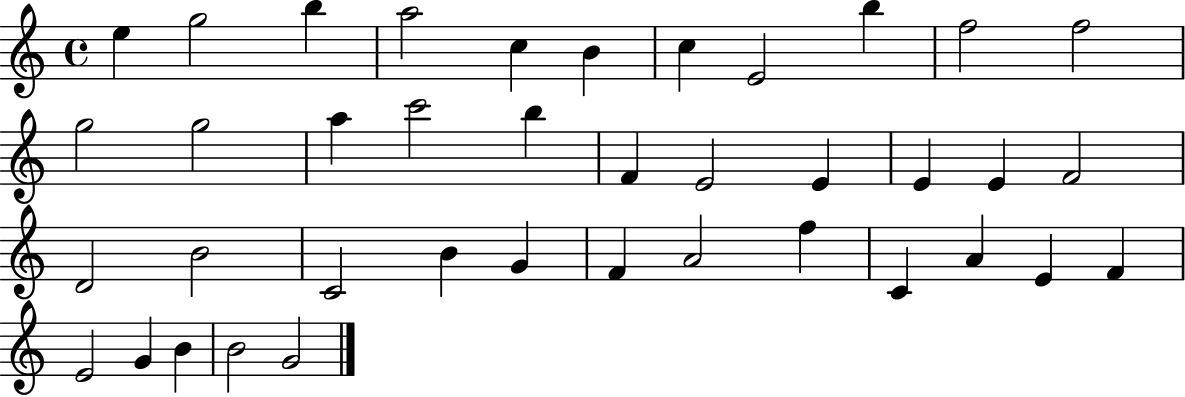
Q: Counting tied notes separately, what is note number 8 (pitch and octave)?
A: E4